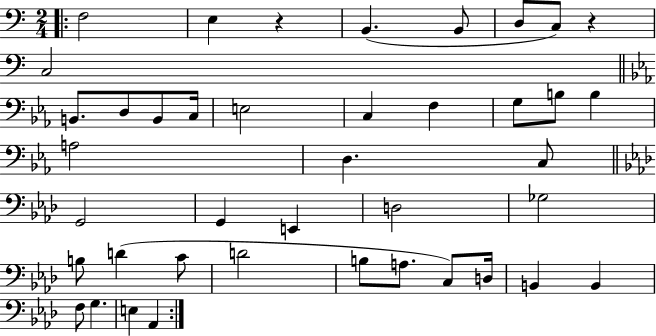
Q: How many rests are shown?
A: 2